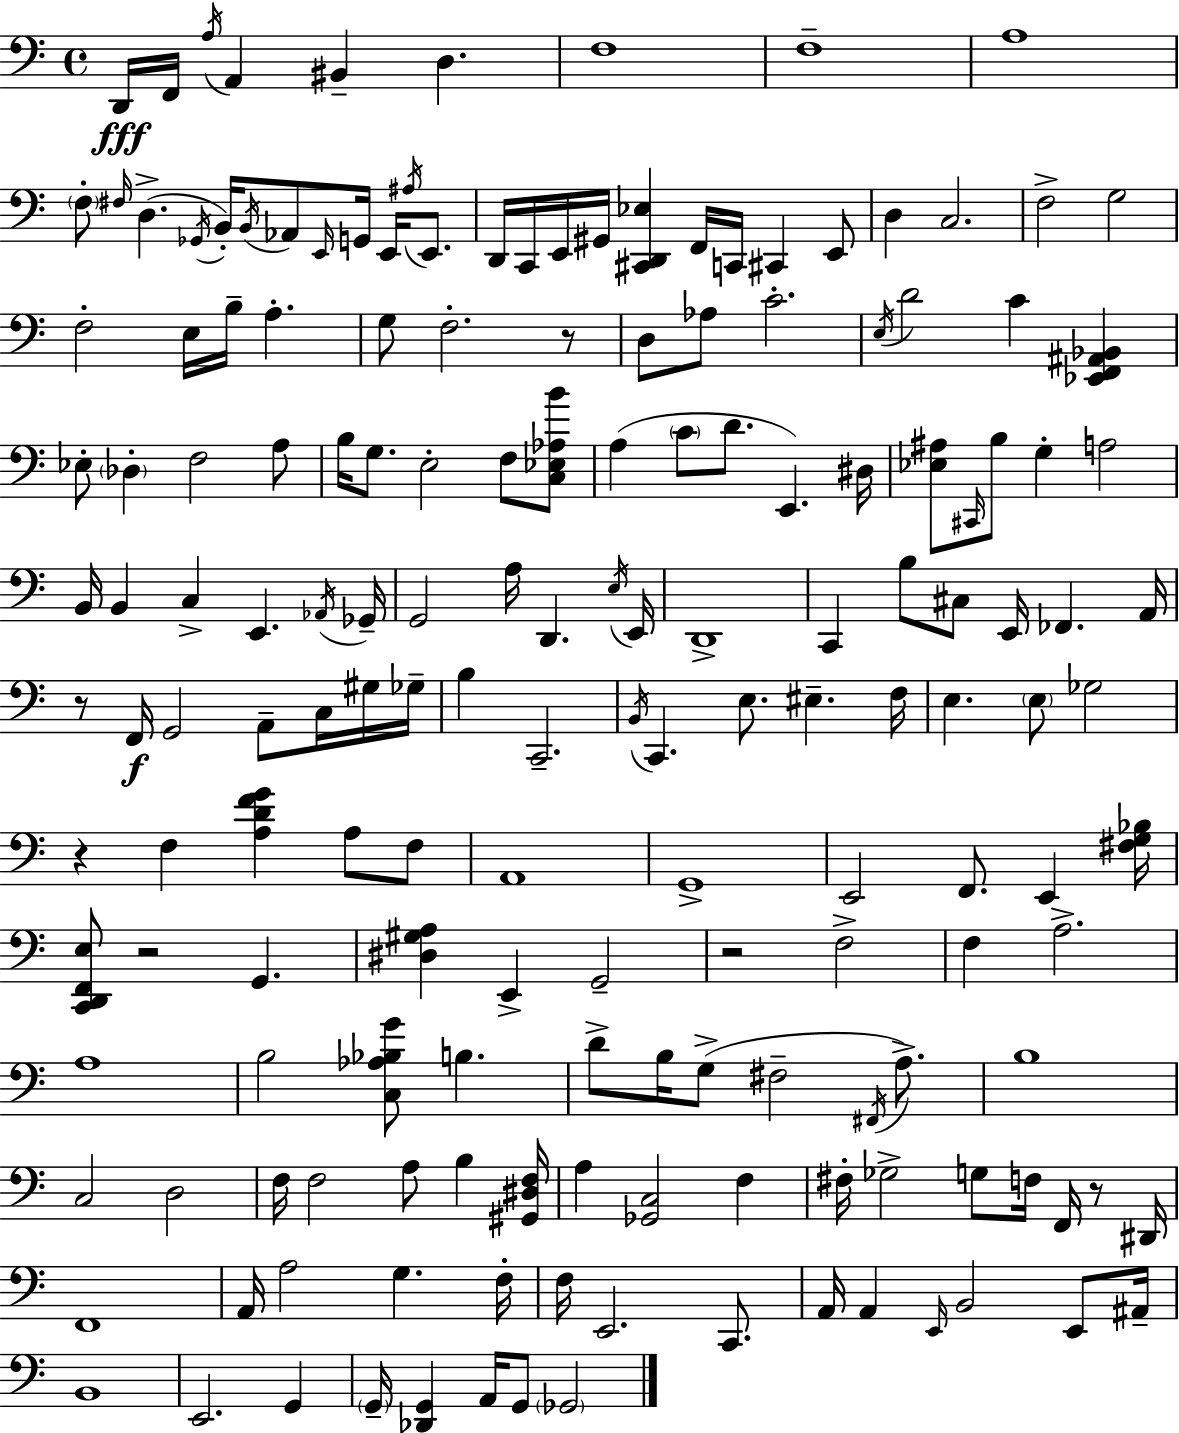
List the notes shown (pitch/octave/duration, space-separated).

D2/s F2/s {A3/s} A2/q B#2/q D3/q. F3/w F3/w A3/w F3/e {F#3/s} D3/q. {Gb2/s} B2/s {B2/s} Ab2/e {E2/s} G2/s E2/s {A#3/s} E2/e. D2/s C2/s E2/s G#2/s [C#2,D2,Eb3]/q F2/s C2/s C#2/q E2/e D3/q C3/h. F3/h G3/h F3/h E3/s B3/s A3/q. G3/e F3/h. R/e D3/e Ab3/e C4/h. {E3/s} D4/h C4/q [Eb2,F2,A#2,Bb2]/q Eb3/e Db3/q F3/h A3/e B3/s G3/e. E3/h F3/e [C3,Eb3,Ab3,B4]/e A3/q C4/e D4/e. E2/q. D#3/s [Eb3,A#3]/e {C#2/s} B3/e G3/q A3/h B2/s B2/q C3/q E2/q. {Ab2/s} Gb2/s G2/h A3/s D2/q. {E3/s} E2/s D2/w C2/q B3/e C#3/e E2/s Fb2/q. A2/s R/e F2/s G2/h A2/e C3/s G#3/s Gb3/s B3/q C2/h. {B2/s} C2/q. E3/e. E#3/q. F3/s E3/q. E3/e Gb3/h R/q F3/q [A3,D4,F4,G4]/q A3/e F3/e A2/w G2/w E2/h F2/e. E2/q [F#3,G3,Bb3]/s [C2,D2,F2,E3]/e R/h G2/q. [D#3,G#3,A3]/q E2/q G2/h R/h F3/h F3/q A3/h. A3/w B3/h [C3,Ab3,Bb3,G4]/e B3/q. D4/e B3/s G3/e F#3/h {F#2/s} A3/e. B3/w C3/h D3/h F3/s F3/h A3/e B3/q [G#2,D#3,F3]/s A3/q [Gb2,C3]/h F3/q F#3/s Gb3/h G3/e F3/s F2/s R/e D#2/s F2/w A2/s A3/h G3/q. F3/s F3/s E2/h. C2/e. A2/s A2/q {E2/s} B2/h E2/e A#2/s B2/w E2/h. G2/q G2/s [Db2,G2]/q A2/s G2/e Gb2/h